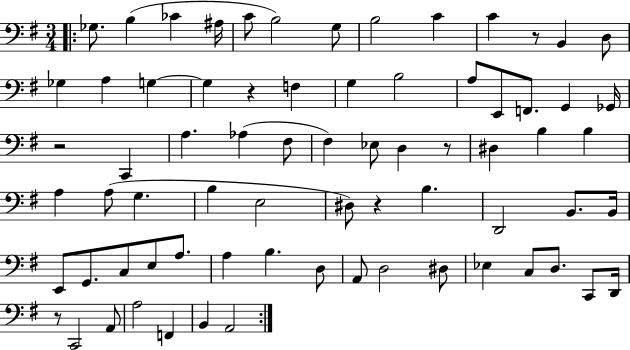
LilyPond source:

{
  \clef bass
  \numericTimeSignature
  \time 3/4
  \key g \major
  \repeat volta 2 { \bar ".|:" ges8. b4( ces'4 ais16 | c'8 b2) g8 | b2 c'4 | c'4 r8 b,4 d8 | \break ges4 a4 g4~ | g4 r4 f4 | g4 b2 | a8 e,8 f,8. g,4 ges,16 | \break r2 c,4 | a4. aes4( fis8 | fis4) ees8 d4 r8 | dis4 b4 b4 | \break a4 a8( g4. | b4 e2 | dis8) r4 b4. | d,2 b,8. b,16 | \break e,8 g,8. c8 e8 a8. | a4 b4. d8 | a,8 d2 dis8 | ees4 c8 d8. c,8 d,16 | \break r8 c,2 a,8 | a2 f,4 | b,4 a,2 | }
}